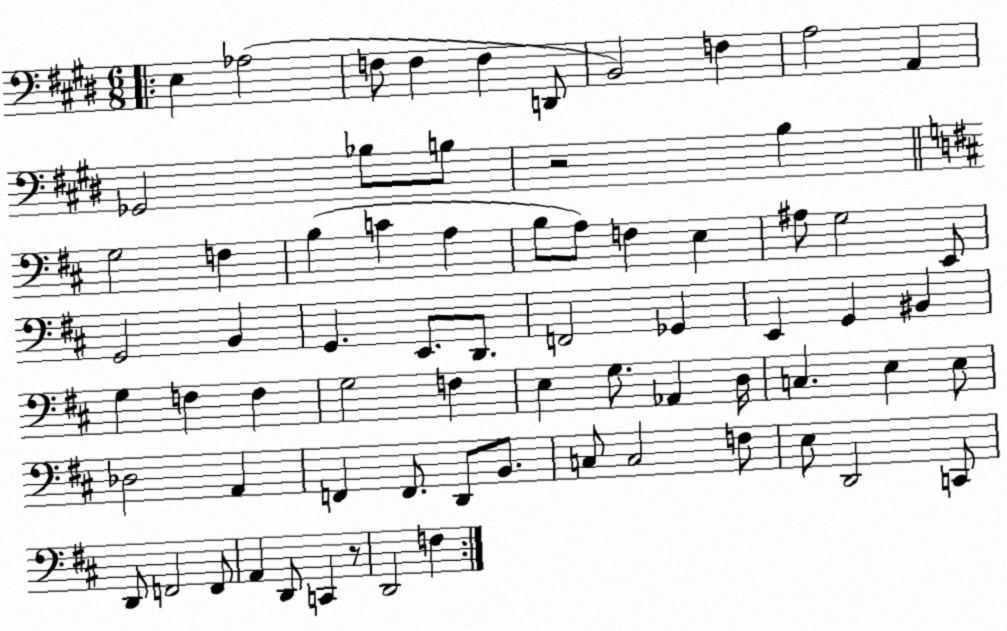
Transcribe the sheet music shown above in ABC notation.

X:1
T:
M:6/8
L:1/8
K:E clef=bass
|: E,2 (_A,4 | =F, =F,2 =F,2 =D,, | B,,4) =F,2 | A,4 A,,2 |
_G,,4 _B, =B, | z4 B,2 ||
K:D clef=bass
G,4 =F,2 | (B,2 =C2 A,2 | B, A,) =F,2 E,2 | ^A, G,4 E,, |
G,,4 B,,2 | G,,3 E,,3/2 D,,3/2 | =F,,4 _G,,2 | E,,2 G,,2 ^B,,2 |
G,2 =F,2 =F,2 | G,4 =F,2 | E,2 G,3/2 _A,,2 D,/2 | =C,3 E,2 E, |
_D,4 A,,2 | =F,,2 =F,,3/2 D,, B,,3/2 | =C, =C,4 =F, | E, D,,4 =C,, |
D,, =F,,4 =F,, | A,,2 D,, =C,,2 z | D,,4 =F,2 :|